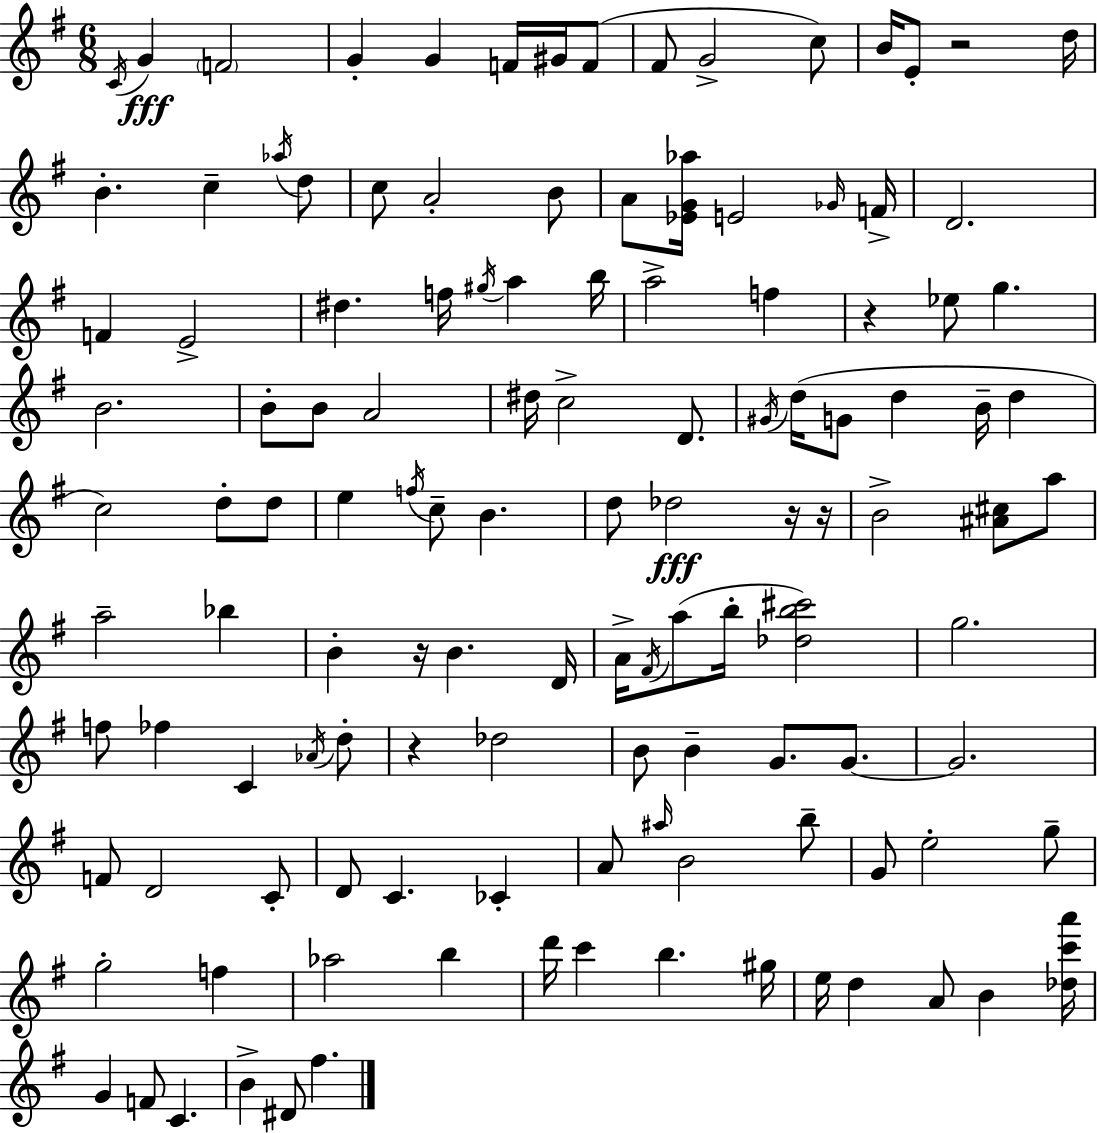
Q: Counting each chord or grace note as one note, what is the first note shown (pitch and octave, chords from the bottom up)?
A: C4